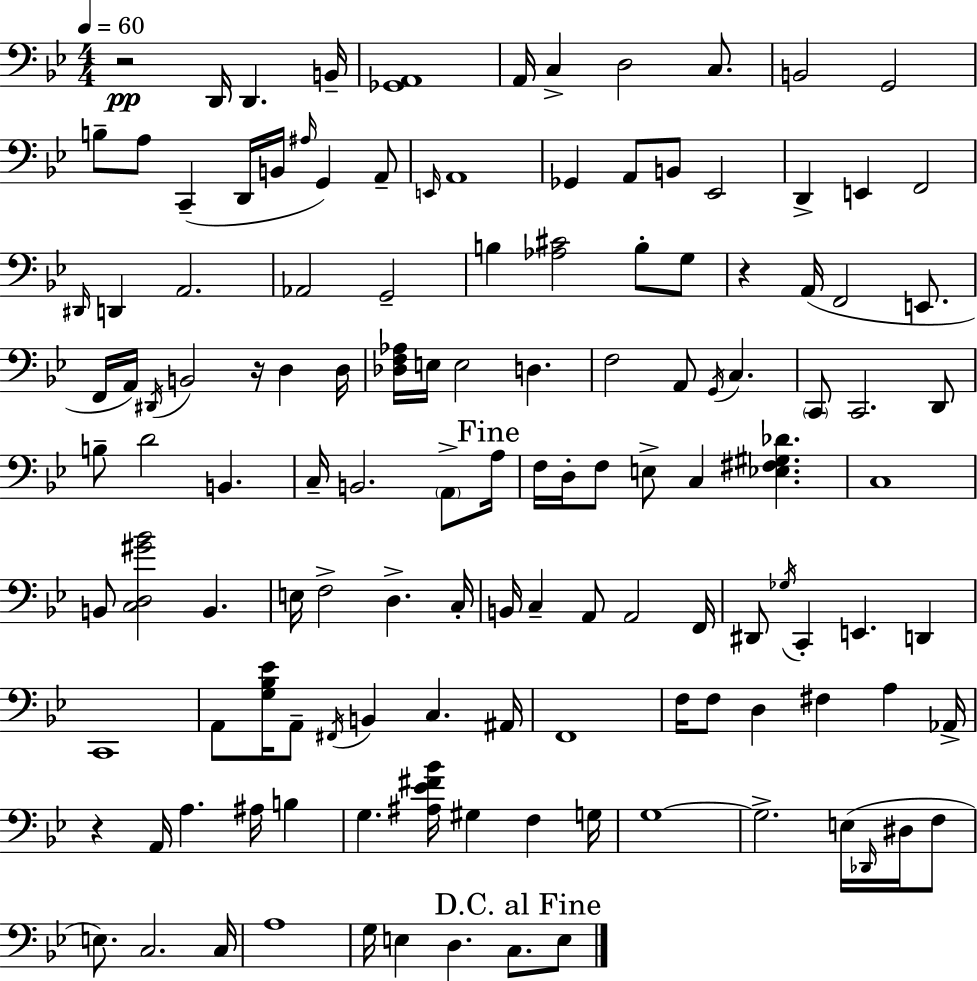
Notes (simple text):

R/h D2/s D2/q. B2/s [Gb2,A2]/w A2/s C3/q D3/h C3/e. B2/h G2/h B3/e A3/e C2/q D2/s B2/s {A#3/s} G2/q A2/e {E2/s} A2/w Gb2/q A2/e B2/e Eb2/h D2/q E2/q F2/h {D#2/s} D2/q A2/h. Ab2/h G2/h B3/q [Ab3,C#4]/h B3/e G3/e R/q A2/s F2/h E2/e. F2/s A2/s {D#2/s} B2/h R/s D3/q D3/s [Db3,F3,Ab3]/s E3/s E3/h D3/q. F3/h A2/e {G2/s} C3/q. C2/e C2/h. D2/e B3/e D4/h B2/q. C3/s B2/h. A2/e A3/s F3/s D3/s F3/e E3/e C3/q [Eb3,F#3,G#3,Db4]/q. C3/w B2/e [C3,D3,G#4,Bb4]/h B2/q. E3/s F3/h D3/q. C3/s B2/s C3/q A2/e A2/h F2/s D#2/e {Gb3/s} C2/q E2/q. D2/q C2/w A2/e [G3,Bb3,Eb4]/s A2/e {F#2/s} B2/q C3/q. A#2/s F2/w F3/s F3/e D3/q F#3/q A3/q Ab2/s R/q A2/s A3/q. A#3/s B3/q G3/q. [A#3,Eb4,F#4,Bb4]/s G#3/q F3/q G3/s G3/w G3/h. E3/s {Db2/s} D#3/s F3/e E3/e. C3/h. C3/s A3/w G3/s E3/q D3/q. C3/e. E3/e